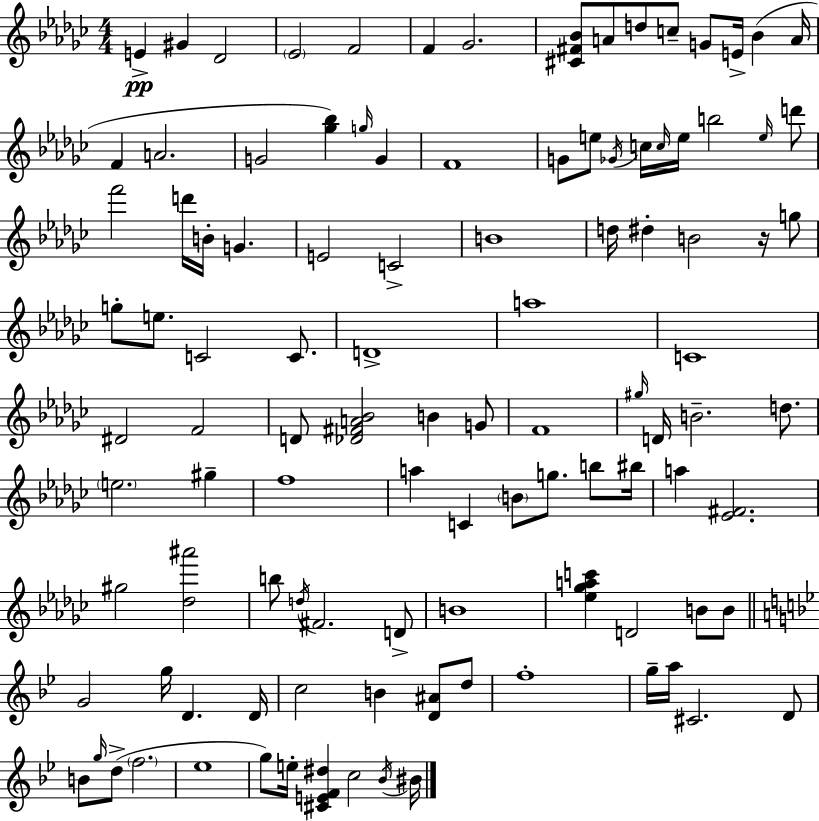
X:1
T:
M:4/4
L:1/8
K:Ebm
!pp!!accent!=E2 ^G2 D4 | E4 F4 | F2 G6 | [^C^FB] =A =d !tenuto!=c =G !accent!=E/2 (B2 =A/2 |
F2 =A6 | =G4 [_gb]2) {=g/2} =G2 | F8 | =G =e {/_G/2} =c/2 {=c/2} =e/2 =b4 {=e/2} =d' |
f'4 =d'/2 .=B/2 =G3 | =E4 !accent!=C4 | =B8 | =d/2 .^d2 =B4 z/2 =g |
.=g =e3/2 =C4 =C3/2 | !accent!=D8 | =a8 | =C8 |
^D4 F4 | =D [_D^F=AB]4 =B2 =G | F8 | {^g/2} =D/2 !tenuto!=B6 =d3/2 |
=e6 !tenuto!^g2 | f8 | =a2 =C2 =B =g3/2 =b ^b/2 | =a2 [E^F]6 |
^g4 [d^a']4 | =b {/=d/2} ^F6 !accent!=D | =B8 | [eg=a=c']2 =D4 =B =B ||
K:Bb
G4 g/2 D3 D/2 | c4 =B2 [D^A] d | .f8 | !tenuto!g/2 a/2 ^C6 D |
=B {g/2} (!accent!d f6 | e8 | g) .=e/2 [^C=EF^d]2 =c4 {/B/2} ^B/2 |]